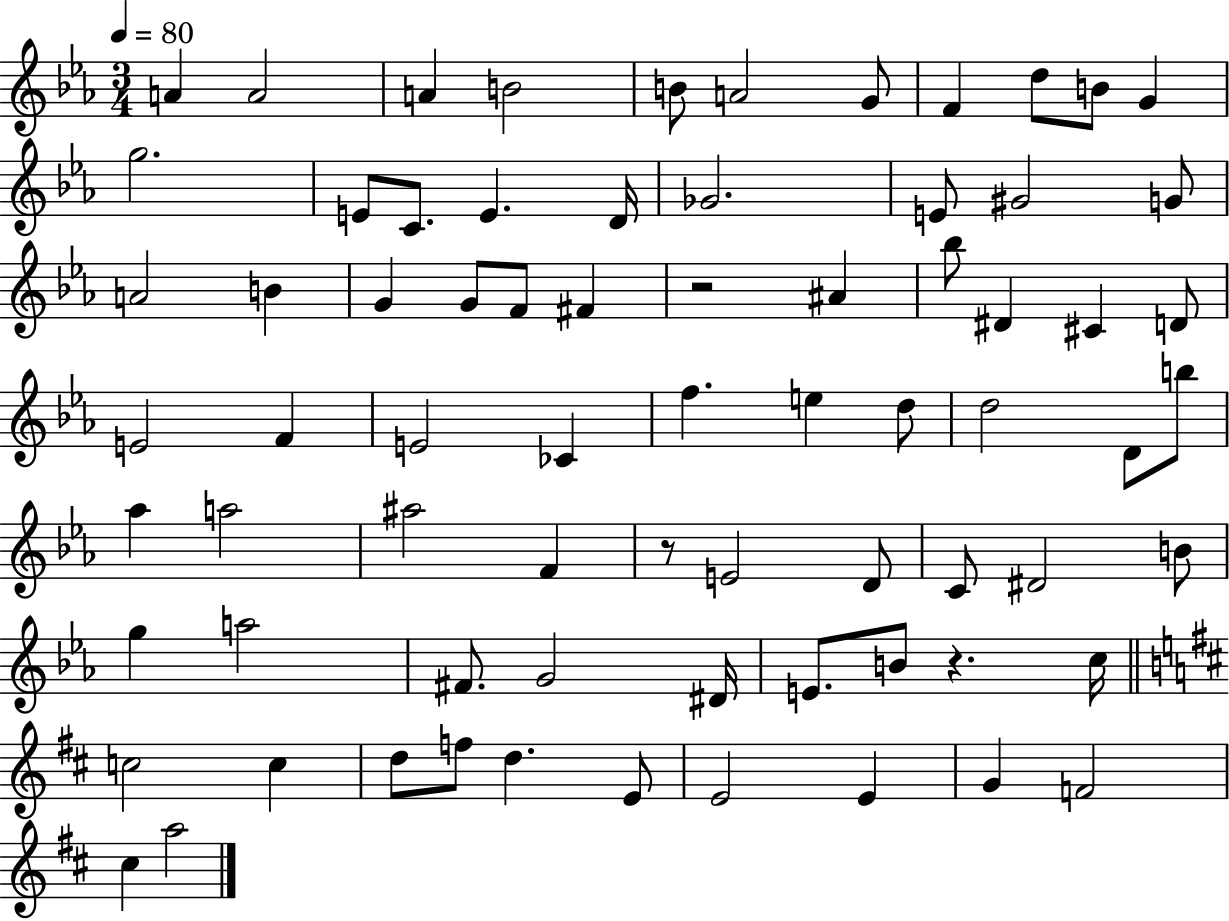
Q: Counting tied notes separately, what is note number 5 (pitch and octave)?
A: B4